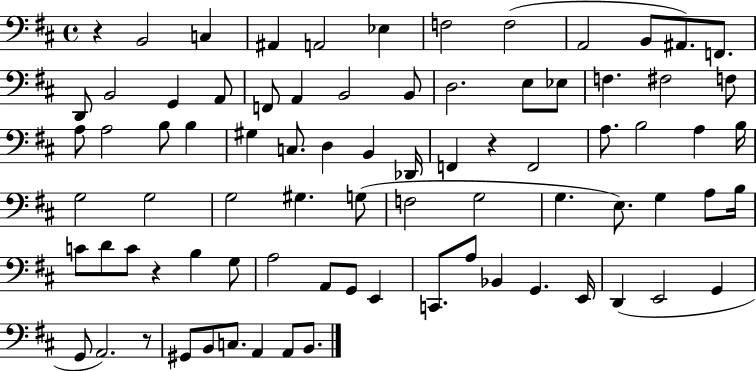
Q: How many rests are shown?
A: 4